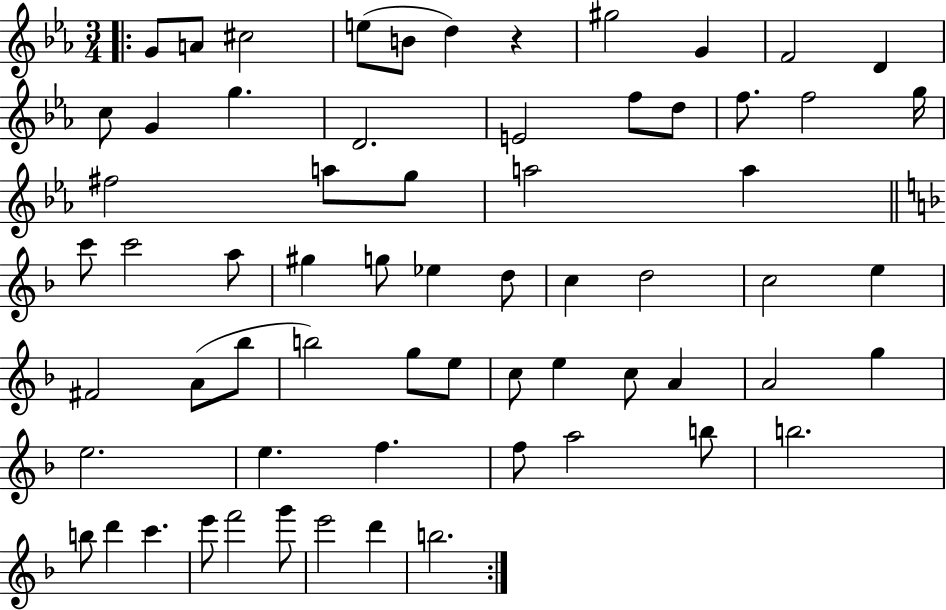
{
  \clef treble
  \numericTimeSignature
  \time 3/4
  \key ees \major
  \repeat volta 2 { \bar ".|:" g'8 a'8 cis''2 | e''8( b'8 d''4) r4 | gis''2 g'4 | f'2 d'4 | \break c''8 g'4 g''4. | d'2. | e'2 f''8 d''8 | f''8. f''2 g''16 | \break fis''2 a''8 g''8 | a''2 a''4 | \bar "||" \break \key f \major c'''8 c'''2 a''8 | gis''4 g''8 ees''4 d''8 | c''4 d''2 | c''2 e''4 | \break fis'2 a'8( bes''8 | b''2) g''8 e''8 | c''8 e''4 c''8 a'4 | a'2 g''4 | \break e''2. | e''4. f''4. | f''8 a''2 b''8 | b''2. | \break b''8 d'''4 c'''4. | e'''8 f'''2 g'''8 | e'''2 d'''4 | b''2. | \break }
}